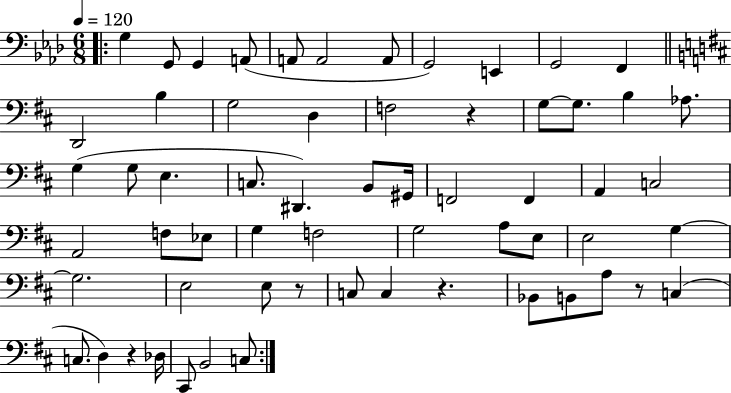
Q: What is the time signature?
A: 6/8